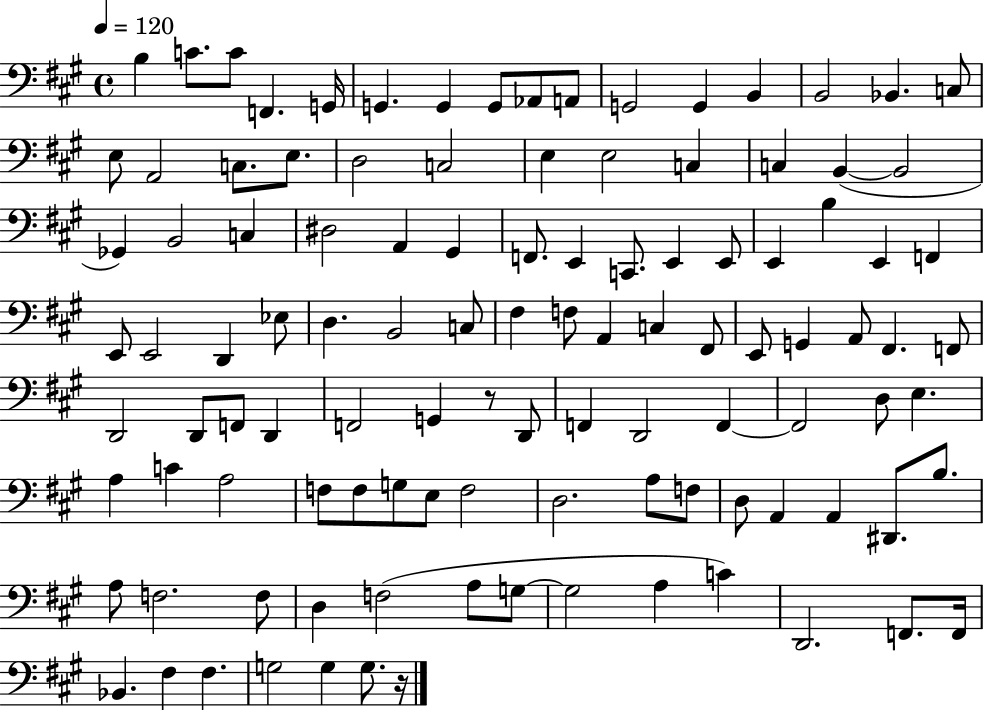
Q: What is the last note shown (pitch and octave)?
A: G3